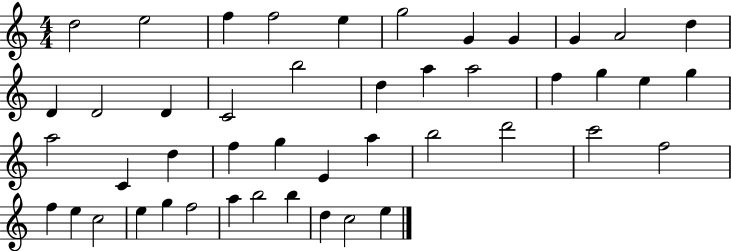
D5/h E5/h F5/q F5/h E5/q G5/h G4/q G4/q G4/q A4/h D5/q D4/q D4/h D4/q C4/h B5/h D5/q A5/q A5/h F5/q G5/q E5/q G5/q A5/h C4/q D5/q F5/q G5/q E4/q A5/q B5/h D6/h C6/h F5/h F5/q E5/q C5/h E5/q G5/q F5/h A5/q B5/h B5/q D5/q C5/h E5/q